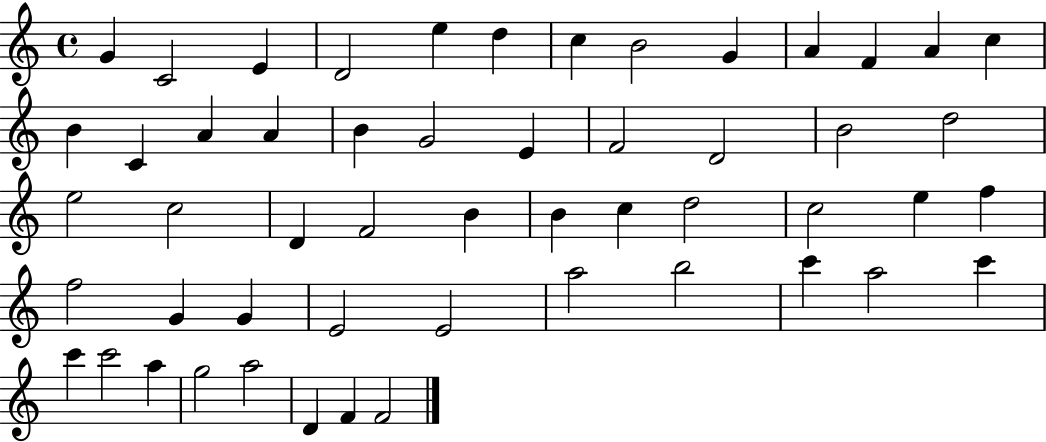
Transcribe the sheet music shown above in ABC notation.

X:1
T:
M:C
L:1/8
K:C
G2 C4 E2 | D4 e2 d2 | c2 B4 G2 | A2 F2 A2 c2 |
B2 C2 A2 A2 | B2 G4 E2 | F4 D4 | B4 d4 |
e4 c4 | D2 F4 B2 | B2 c2 d4 | c4 e2 f2 |
f4 G2 G2 | E4 E4 | a4 b4 | c'2 a4 c'2 |
c'2 c'4 a2 | g4 a4 | D2 F2 F4 |]